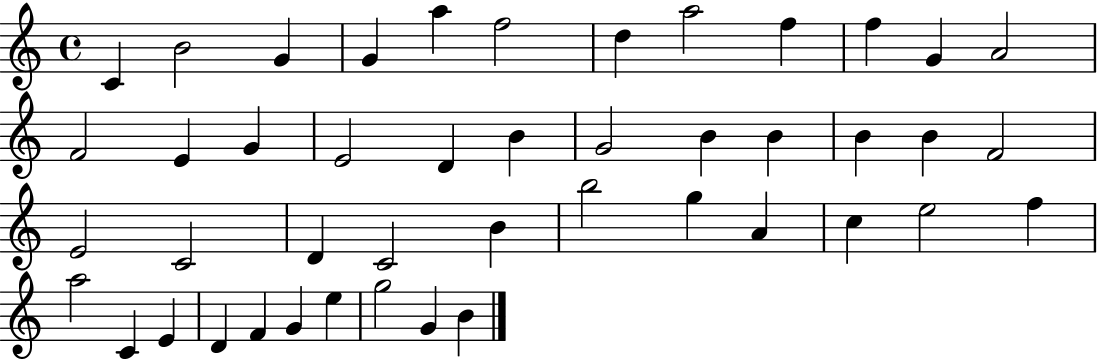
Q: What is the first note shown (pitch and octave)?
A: C4